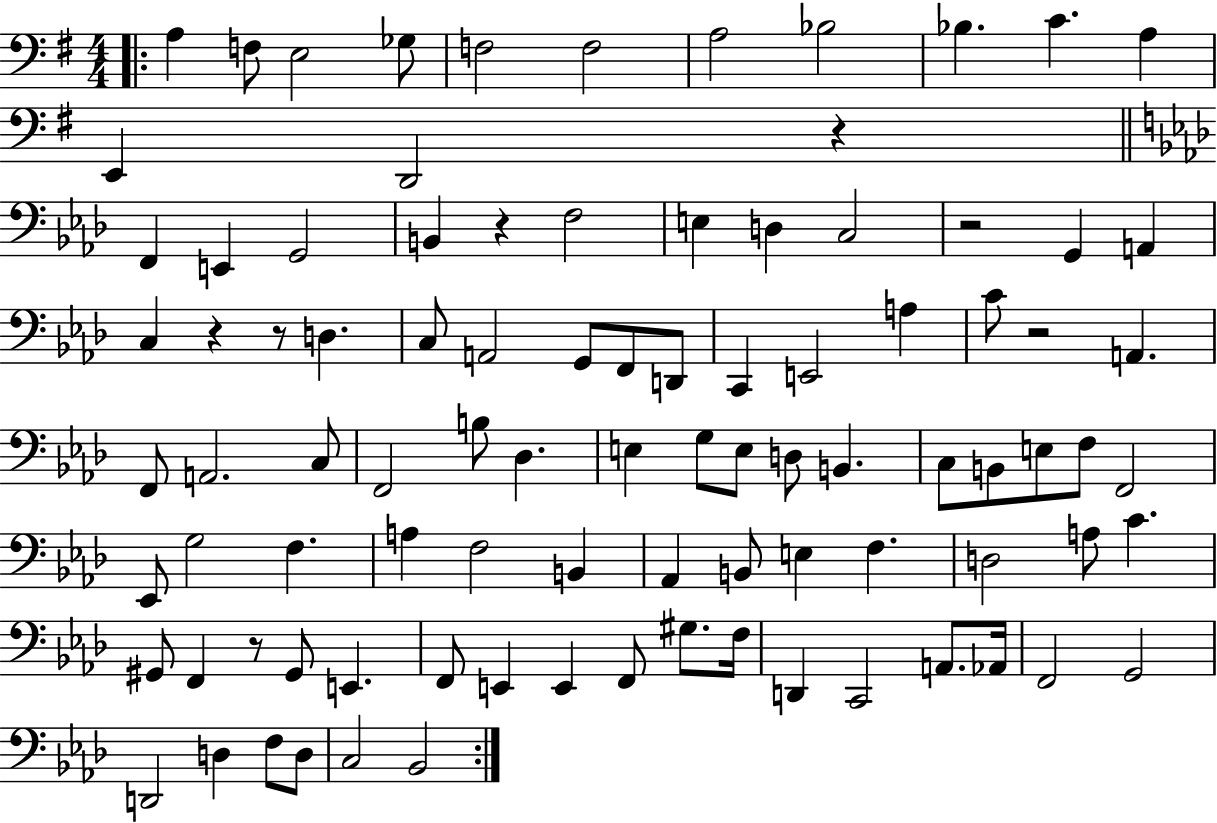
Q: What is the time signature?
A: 4/4